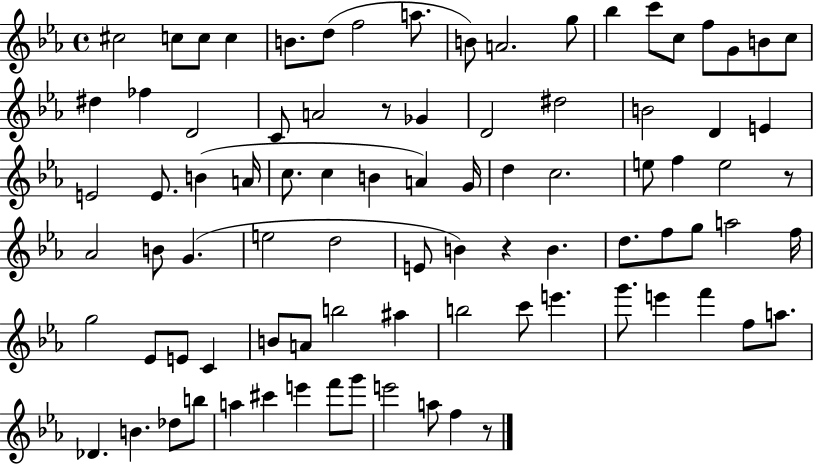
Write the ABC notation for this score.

X:1
T:
M:C
L:1/8
K:Eb
^c4 =c =c =c2 | =B3/2 (d f4 =a3/2 | =B) =A6 g | b2 c' c f G =B c |
^d2 _f2 =D4 | C =A4 z _G2 | D4 ^d4 | =B4 D2 =E2 |
=E4 =E3/2 (=B2 =A/2 | c3/2 c2 =B2 =A2) G/2 | d2 c6 | =e f2 =e4 z |
A4 =B (G3 | =e4 d4 | =E =B2) z2 =B3 | d3/2 f g =a4 f/2 |
g4 E =E C2 | =B =A =b4 ^a2 | =b4 c' =e'3 | g'3/2 =e'2 f'2 f =a3/2 |
_D3 =B3 _d =b | =a2 ^c'2 =e'2 f' g' | =e'4 =a f2 z |]